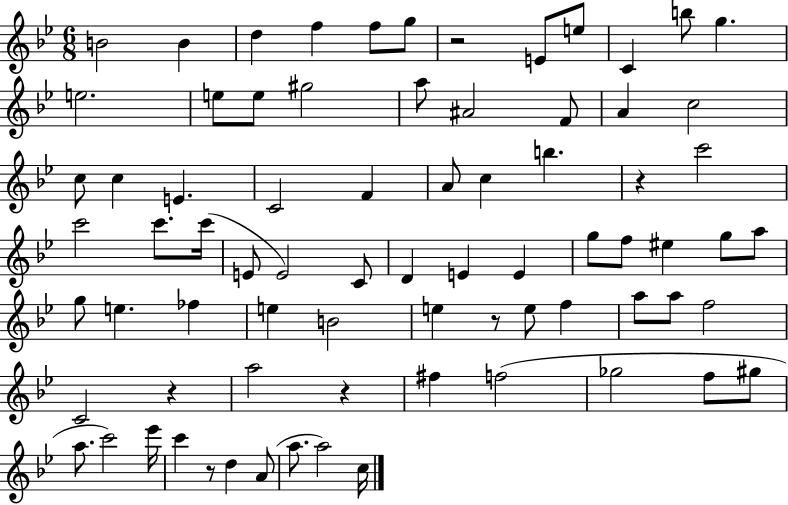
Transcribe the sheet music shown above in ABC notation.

X:1
T:
M:6/8
L:1/8
K:Bb
=B4 =B2 | d2 f2 f g | z4 =E =e | C2 =b g3 |
=e6 | =e =e ^g4 | a ^A4 F | A2 c4 |
c c2 =E3 | C4 F2 | A c2 =b3 | z2 c'4 |
c'4 c'3/2 (c'/2 | =E =E4) C | D2 =E2 =E2 | g f ^e2 g a |
g =e3 _f2 | =e2 =B4 | =e2 z =e f2 | a a f4 |
C4 z2 | a4 z2 | ^f2 (=f4 | _g4 f ^g |
a3/2 c'4) e'/2 | c'2 z d2 (A | a3/2 a4) c/2 |]